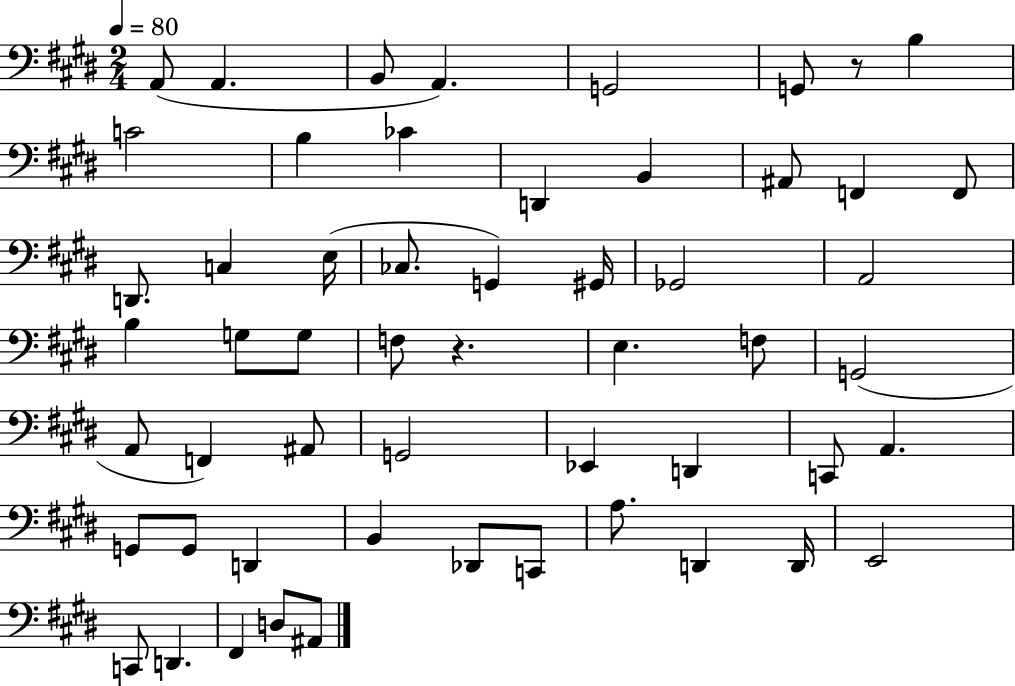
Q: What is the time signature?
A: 2/4